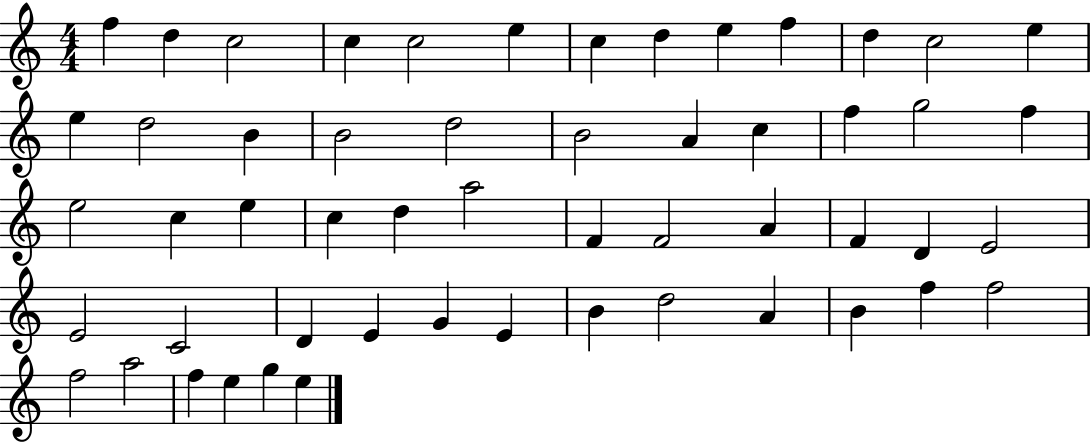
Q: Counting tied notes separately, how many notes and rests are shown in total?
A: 54